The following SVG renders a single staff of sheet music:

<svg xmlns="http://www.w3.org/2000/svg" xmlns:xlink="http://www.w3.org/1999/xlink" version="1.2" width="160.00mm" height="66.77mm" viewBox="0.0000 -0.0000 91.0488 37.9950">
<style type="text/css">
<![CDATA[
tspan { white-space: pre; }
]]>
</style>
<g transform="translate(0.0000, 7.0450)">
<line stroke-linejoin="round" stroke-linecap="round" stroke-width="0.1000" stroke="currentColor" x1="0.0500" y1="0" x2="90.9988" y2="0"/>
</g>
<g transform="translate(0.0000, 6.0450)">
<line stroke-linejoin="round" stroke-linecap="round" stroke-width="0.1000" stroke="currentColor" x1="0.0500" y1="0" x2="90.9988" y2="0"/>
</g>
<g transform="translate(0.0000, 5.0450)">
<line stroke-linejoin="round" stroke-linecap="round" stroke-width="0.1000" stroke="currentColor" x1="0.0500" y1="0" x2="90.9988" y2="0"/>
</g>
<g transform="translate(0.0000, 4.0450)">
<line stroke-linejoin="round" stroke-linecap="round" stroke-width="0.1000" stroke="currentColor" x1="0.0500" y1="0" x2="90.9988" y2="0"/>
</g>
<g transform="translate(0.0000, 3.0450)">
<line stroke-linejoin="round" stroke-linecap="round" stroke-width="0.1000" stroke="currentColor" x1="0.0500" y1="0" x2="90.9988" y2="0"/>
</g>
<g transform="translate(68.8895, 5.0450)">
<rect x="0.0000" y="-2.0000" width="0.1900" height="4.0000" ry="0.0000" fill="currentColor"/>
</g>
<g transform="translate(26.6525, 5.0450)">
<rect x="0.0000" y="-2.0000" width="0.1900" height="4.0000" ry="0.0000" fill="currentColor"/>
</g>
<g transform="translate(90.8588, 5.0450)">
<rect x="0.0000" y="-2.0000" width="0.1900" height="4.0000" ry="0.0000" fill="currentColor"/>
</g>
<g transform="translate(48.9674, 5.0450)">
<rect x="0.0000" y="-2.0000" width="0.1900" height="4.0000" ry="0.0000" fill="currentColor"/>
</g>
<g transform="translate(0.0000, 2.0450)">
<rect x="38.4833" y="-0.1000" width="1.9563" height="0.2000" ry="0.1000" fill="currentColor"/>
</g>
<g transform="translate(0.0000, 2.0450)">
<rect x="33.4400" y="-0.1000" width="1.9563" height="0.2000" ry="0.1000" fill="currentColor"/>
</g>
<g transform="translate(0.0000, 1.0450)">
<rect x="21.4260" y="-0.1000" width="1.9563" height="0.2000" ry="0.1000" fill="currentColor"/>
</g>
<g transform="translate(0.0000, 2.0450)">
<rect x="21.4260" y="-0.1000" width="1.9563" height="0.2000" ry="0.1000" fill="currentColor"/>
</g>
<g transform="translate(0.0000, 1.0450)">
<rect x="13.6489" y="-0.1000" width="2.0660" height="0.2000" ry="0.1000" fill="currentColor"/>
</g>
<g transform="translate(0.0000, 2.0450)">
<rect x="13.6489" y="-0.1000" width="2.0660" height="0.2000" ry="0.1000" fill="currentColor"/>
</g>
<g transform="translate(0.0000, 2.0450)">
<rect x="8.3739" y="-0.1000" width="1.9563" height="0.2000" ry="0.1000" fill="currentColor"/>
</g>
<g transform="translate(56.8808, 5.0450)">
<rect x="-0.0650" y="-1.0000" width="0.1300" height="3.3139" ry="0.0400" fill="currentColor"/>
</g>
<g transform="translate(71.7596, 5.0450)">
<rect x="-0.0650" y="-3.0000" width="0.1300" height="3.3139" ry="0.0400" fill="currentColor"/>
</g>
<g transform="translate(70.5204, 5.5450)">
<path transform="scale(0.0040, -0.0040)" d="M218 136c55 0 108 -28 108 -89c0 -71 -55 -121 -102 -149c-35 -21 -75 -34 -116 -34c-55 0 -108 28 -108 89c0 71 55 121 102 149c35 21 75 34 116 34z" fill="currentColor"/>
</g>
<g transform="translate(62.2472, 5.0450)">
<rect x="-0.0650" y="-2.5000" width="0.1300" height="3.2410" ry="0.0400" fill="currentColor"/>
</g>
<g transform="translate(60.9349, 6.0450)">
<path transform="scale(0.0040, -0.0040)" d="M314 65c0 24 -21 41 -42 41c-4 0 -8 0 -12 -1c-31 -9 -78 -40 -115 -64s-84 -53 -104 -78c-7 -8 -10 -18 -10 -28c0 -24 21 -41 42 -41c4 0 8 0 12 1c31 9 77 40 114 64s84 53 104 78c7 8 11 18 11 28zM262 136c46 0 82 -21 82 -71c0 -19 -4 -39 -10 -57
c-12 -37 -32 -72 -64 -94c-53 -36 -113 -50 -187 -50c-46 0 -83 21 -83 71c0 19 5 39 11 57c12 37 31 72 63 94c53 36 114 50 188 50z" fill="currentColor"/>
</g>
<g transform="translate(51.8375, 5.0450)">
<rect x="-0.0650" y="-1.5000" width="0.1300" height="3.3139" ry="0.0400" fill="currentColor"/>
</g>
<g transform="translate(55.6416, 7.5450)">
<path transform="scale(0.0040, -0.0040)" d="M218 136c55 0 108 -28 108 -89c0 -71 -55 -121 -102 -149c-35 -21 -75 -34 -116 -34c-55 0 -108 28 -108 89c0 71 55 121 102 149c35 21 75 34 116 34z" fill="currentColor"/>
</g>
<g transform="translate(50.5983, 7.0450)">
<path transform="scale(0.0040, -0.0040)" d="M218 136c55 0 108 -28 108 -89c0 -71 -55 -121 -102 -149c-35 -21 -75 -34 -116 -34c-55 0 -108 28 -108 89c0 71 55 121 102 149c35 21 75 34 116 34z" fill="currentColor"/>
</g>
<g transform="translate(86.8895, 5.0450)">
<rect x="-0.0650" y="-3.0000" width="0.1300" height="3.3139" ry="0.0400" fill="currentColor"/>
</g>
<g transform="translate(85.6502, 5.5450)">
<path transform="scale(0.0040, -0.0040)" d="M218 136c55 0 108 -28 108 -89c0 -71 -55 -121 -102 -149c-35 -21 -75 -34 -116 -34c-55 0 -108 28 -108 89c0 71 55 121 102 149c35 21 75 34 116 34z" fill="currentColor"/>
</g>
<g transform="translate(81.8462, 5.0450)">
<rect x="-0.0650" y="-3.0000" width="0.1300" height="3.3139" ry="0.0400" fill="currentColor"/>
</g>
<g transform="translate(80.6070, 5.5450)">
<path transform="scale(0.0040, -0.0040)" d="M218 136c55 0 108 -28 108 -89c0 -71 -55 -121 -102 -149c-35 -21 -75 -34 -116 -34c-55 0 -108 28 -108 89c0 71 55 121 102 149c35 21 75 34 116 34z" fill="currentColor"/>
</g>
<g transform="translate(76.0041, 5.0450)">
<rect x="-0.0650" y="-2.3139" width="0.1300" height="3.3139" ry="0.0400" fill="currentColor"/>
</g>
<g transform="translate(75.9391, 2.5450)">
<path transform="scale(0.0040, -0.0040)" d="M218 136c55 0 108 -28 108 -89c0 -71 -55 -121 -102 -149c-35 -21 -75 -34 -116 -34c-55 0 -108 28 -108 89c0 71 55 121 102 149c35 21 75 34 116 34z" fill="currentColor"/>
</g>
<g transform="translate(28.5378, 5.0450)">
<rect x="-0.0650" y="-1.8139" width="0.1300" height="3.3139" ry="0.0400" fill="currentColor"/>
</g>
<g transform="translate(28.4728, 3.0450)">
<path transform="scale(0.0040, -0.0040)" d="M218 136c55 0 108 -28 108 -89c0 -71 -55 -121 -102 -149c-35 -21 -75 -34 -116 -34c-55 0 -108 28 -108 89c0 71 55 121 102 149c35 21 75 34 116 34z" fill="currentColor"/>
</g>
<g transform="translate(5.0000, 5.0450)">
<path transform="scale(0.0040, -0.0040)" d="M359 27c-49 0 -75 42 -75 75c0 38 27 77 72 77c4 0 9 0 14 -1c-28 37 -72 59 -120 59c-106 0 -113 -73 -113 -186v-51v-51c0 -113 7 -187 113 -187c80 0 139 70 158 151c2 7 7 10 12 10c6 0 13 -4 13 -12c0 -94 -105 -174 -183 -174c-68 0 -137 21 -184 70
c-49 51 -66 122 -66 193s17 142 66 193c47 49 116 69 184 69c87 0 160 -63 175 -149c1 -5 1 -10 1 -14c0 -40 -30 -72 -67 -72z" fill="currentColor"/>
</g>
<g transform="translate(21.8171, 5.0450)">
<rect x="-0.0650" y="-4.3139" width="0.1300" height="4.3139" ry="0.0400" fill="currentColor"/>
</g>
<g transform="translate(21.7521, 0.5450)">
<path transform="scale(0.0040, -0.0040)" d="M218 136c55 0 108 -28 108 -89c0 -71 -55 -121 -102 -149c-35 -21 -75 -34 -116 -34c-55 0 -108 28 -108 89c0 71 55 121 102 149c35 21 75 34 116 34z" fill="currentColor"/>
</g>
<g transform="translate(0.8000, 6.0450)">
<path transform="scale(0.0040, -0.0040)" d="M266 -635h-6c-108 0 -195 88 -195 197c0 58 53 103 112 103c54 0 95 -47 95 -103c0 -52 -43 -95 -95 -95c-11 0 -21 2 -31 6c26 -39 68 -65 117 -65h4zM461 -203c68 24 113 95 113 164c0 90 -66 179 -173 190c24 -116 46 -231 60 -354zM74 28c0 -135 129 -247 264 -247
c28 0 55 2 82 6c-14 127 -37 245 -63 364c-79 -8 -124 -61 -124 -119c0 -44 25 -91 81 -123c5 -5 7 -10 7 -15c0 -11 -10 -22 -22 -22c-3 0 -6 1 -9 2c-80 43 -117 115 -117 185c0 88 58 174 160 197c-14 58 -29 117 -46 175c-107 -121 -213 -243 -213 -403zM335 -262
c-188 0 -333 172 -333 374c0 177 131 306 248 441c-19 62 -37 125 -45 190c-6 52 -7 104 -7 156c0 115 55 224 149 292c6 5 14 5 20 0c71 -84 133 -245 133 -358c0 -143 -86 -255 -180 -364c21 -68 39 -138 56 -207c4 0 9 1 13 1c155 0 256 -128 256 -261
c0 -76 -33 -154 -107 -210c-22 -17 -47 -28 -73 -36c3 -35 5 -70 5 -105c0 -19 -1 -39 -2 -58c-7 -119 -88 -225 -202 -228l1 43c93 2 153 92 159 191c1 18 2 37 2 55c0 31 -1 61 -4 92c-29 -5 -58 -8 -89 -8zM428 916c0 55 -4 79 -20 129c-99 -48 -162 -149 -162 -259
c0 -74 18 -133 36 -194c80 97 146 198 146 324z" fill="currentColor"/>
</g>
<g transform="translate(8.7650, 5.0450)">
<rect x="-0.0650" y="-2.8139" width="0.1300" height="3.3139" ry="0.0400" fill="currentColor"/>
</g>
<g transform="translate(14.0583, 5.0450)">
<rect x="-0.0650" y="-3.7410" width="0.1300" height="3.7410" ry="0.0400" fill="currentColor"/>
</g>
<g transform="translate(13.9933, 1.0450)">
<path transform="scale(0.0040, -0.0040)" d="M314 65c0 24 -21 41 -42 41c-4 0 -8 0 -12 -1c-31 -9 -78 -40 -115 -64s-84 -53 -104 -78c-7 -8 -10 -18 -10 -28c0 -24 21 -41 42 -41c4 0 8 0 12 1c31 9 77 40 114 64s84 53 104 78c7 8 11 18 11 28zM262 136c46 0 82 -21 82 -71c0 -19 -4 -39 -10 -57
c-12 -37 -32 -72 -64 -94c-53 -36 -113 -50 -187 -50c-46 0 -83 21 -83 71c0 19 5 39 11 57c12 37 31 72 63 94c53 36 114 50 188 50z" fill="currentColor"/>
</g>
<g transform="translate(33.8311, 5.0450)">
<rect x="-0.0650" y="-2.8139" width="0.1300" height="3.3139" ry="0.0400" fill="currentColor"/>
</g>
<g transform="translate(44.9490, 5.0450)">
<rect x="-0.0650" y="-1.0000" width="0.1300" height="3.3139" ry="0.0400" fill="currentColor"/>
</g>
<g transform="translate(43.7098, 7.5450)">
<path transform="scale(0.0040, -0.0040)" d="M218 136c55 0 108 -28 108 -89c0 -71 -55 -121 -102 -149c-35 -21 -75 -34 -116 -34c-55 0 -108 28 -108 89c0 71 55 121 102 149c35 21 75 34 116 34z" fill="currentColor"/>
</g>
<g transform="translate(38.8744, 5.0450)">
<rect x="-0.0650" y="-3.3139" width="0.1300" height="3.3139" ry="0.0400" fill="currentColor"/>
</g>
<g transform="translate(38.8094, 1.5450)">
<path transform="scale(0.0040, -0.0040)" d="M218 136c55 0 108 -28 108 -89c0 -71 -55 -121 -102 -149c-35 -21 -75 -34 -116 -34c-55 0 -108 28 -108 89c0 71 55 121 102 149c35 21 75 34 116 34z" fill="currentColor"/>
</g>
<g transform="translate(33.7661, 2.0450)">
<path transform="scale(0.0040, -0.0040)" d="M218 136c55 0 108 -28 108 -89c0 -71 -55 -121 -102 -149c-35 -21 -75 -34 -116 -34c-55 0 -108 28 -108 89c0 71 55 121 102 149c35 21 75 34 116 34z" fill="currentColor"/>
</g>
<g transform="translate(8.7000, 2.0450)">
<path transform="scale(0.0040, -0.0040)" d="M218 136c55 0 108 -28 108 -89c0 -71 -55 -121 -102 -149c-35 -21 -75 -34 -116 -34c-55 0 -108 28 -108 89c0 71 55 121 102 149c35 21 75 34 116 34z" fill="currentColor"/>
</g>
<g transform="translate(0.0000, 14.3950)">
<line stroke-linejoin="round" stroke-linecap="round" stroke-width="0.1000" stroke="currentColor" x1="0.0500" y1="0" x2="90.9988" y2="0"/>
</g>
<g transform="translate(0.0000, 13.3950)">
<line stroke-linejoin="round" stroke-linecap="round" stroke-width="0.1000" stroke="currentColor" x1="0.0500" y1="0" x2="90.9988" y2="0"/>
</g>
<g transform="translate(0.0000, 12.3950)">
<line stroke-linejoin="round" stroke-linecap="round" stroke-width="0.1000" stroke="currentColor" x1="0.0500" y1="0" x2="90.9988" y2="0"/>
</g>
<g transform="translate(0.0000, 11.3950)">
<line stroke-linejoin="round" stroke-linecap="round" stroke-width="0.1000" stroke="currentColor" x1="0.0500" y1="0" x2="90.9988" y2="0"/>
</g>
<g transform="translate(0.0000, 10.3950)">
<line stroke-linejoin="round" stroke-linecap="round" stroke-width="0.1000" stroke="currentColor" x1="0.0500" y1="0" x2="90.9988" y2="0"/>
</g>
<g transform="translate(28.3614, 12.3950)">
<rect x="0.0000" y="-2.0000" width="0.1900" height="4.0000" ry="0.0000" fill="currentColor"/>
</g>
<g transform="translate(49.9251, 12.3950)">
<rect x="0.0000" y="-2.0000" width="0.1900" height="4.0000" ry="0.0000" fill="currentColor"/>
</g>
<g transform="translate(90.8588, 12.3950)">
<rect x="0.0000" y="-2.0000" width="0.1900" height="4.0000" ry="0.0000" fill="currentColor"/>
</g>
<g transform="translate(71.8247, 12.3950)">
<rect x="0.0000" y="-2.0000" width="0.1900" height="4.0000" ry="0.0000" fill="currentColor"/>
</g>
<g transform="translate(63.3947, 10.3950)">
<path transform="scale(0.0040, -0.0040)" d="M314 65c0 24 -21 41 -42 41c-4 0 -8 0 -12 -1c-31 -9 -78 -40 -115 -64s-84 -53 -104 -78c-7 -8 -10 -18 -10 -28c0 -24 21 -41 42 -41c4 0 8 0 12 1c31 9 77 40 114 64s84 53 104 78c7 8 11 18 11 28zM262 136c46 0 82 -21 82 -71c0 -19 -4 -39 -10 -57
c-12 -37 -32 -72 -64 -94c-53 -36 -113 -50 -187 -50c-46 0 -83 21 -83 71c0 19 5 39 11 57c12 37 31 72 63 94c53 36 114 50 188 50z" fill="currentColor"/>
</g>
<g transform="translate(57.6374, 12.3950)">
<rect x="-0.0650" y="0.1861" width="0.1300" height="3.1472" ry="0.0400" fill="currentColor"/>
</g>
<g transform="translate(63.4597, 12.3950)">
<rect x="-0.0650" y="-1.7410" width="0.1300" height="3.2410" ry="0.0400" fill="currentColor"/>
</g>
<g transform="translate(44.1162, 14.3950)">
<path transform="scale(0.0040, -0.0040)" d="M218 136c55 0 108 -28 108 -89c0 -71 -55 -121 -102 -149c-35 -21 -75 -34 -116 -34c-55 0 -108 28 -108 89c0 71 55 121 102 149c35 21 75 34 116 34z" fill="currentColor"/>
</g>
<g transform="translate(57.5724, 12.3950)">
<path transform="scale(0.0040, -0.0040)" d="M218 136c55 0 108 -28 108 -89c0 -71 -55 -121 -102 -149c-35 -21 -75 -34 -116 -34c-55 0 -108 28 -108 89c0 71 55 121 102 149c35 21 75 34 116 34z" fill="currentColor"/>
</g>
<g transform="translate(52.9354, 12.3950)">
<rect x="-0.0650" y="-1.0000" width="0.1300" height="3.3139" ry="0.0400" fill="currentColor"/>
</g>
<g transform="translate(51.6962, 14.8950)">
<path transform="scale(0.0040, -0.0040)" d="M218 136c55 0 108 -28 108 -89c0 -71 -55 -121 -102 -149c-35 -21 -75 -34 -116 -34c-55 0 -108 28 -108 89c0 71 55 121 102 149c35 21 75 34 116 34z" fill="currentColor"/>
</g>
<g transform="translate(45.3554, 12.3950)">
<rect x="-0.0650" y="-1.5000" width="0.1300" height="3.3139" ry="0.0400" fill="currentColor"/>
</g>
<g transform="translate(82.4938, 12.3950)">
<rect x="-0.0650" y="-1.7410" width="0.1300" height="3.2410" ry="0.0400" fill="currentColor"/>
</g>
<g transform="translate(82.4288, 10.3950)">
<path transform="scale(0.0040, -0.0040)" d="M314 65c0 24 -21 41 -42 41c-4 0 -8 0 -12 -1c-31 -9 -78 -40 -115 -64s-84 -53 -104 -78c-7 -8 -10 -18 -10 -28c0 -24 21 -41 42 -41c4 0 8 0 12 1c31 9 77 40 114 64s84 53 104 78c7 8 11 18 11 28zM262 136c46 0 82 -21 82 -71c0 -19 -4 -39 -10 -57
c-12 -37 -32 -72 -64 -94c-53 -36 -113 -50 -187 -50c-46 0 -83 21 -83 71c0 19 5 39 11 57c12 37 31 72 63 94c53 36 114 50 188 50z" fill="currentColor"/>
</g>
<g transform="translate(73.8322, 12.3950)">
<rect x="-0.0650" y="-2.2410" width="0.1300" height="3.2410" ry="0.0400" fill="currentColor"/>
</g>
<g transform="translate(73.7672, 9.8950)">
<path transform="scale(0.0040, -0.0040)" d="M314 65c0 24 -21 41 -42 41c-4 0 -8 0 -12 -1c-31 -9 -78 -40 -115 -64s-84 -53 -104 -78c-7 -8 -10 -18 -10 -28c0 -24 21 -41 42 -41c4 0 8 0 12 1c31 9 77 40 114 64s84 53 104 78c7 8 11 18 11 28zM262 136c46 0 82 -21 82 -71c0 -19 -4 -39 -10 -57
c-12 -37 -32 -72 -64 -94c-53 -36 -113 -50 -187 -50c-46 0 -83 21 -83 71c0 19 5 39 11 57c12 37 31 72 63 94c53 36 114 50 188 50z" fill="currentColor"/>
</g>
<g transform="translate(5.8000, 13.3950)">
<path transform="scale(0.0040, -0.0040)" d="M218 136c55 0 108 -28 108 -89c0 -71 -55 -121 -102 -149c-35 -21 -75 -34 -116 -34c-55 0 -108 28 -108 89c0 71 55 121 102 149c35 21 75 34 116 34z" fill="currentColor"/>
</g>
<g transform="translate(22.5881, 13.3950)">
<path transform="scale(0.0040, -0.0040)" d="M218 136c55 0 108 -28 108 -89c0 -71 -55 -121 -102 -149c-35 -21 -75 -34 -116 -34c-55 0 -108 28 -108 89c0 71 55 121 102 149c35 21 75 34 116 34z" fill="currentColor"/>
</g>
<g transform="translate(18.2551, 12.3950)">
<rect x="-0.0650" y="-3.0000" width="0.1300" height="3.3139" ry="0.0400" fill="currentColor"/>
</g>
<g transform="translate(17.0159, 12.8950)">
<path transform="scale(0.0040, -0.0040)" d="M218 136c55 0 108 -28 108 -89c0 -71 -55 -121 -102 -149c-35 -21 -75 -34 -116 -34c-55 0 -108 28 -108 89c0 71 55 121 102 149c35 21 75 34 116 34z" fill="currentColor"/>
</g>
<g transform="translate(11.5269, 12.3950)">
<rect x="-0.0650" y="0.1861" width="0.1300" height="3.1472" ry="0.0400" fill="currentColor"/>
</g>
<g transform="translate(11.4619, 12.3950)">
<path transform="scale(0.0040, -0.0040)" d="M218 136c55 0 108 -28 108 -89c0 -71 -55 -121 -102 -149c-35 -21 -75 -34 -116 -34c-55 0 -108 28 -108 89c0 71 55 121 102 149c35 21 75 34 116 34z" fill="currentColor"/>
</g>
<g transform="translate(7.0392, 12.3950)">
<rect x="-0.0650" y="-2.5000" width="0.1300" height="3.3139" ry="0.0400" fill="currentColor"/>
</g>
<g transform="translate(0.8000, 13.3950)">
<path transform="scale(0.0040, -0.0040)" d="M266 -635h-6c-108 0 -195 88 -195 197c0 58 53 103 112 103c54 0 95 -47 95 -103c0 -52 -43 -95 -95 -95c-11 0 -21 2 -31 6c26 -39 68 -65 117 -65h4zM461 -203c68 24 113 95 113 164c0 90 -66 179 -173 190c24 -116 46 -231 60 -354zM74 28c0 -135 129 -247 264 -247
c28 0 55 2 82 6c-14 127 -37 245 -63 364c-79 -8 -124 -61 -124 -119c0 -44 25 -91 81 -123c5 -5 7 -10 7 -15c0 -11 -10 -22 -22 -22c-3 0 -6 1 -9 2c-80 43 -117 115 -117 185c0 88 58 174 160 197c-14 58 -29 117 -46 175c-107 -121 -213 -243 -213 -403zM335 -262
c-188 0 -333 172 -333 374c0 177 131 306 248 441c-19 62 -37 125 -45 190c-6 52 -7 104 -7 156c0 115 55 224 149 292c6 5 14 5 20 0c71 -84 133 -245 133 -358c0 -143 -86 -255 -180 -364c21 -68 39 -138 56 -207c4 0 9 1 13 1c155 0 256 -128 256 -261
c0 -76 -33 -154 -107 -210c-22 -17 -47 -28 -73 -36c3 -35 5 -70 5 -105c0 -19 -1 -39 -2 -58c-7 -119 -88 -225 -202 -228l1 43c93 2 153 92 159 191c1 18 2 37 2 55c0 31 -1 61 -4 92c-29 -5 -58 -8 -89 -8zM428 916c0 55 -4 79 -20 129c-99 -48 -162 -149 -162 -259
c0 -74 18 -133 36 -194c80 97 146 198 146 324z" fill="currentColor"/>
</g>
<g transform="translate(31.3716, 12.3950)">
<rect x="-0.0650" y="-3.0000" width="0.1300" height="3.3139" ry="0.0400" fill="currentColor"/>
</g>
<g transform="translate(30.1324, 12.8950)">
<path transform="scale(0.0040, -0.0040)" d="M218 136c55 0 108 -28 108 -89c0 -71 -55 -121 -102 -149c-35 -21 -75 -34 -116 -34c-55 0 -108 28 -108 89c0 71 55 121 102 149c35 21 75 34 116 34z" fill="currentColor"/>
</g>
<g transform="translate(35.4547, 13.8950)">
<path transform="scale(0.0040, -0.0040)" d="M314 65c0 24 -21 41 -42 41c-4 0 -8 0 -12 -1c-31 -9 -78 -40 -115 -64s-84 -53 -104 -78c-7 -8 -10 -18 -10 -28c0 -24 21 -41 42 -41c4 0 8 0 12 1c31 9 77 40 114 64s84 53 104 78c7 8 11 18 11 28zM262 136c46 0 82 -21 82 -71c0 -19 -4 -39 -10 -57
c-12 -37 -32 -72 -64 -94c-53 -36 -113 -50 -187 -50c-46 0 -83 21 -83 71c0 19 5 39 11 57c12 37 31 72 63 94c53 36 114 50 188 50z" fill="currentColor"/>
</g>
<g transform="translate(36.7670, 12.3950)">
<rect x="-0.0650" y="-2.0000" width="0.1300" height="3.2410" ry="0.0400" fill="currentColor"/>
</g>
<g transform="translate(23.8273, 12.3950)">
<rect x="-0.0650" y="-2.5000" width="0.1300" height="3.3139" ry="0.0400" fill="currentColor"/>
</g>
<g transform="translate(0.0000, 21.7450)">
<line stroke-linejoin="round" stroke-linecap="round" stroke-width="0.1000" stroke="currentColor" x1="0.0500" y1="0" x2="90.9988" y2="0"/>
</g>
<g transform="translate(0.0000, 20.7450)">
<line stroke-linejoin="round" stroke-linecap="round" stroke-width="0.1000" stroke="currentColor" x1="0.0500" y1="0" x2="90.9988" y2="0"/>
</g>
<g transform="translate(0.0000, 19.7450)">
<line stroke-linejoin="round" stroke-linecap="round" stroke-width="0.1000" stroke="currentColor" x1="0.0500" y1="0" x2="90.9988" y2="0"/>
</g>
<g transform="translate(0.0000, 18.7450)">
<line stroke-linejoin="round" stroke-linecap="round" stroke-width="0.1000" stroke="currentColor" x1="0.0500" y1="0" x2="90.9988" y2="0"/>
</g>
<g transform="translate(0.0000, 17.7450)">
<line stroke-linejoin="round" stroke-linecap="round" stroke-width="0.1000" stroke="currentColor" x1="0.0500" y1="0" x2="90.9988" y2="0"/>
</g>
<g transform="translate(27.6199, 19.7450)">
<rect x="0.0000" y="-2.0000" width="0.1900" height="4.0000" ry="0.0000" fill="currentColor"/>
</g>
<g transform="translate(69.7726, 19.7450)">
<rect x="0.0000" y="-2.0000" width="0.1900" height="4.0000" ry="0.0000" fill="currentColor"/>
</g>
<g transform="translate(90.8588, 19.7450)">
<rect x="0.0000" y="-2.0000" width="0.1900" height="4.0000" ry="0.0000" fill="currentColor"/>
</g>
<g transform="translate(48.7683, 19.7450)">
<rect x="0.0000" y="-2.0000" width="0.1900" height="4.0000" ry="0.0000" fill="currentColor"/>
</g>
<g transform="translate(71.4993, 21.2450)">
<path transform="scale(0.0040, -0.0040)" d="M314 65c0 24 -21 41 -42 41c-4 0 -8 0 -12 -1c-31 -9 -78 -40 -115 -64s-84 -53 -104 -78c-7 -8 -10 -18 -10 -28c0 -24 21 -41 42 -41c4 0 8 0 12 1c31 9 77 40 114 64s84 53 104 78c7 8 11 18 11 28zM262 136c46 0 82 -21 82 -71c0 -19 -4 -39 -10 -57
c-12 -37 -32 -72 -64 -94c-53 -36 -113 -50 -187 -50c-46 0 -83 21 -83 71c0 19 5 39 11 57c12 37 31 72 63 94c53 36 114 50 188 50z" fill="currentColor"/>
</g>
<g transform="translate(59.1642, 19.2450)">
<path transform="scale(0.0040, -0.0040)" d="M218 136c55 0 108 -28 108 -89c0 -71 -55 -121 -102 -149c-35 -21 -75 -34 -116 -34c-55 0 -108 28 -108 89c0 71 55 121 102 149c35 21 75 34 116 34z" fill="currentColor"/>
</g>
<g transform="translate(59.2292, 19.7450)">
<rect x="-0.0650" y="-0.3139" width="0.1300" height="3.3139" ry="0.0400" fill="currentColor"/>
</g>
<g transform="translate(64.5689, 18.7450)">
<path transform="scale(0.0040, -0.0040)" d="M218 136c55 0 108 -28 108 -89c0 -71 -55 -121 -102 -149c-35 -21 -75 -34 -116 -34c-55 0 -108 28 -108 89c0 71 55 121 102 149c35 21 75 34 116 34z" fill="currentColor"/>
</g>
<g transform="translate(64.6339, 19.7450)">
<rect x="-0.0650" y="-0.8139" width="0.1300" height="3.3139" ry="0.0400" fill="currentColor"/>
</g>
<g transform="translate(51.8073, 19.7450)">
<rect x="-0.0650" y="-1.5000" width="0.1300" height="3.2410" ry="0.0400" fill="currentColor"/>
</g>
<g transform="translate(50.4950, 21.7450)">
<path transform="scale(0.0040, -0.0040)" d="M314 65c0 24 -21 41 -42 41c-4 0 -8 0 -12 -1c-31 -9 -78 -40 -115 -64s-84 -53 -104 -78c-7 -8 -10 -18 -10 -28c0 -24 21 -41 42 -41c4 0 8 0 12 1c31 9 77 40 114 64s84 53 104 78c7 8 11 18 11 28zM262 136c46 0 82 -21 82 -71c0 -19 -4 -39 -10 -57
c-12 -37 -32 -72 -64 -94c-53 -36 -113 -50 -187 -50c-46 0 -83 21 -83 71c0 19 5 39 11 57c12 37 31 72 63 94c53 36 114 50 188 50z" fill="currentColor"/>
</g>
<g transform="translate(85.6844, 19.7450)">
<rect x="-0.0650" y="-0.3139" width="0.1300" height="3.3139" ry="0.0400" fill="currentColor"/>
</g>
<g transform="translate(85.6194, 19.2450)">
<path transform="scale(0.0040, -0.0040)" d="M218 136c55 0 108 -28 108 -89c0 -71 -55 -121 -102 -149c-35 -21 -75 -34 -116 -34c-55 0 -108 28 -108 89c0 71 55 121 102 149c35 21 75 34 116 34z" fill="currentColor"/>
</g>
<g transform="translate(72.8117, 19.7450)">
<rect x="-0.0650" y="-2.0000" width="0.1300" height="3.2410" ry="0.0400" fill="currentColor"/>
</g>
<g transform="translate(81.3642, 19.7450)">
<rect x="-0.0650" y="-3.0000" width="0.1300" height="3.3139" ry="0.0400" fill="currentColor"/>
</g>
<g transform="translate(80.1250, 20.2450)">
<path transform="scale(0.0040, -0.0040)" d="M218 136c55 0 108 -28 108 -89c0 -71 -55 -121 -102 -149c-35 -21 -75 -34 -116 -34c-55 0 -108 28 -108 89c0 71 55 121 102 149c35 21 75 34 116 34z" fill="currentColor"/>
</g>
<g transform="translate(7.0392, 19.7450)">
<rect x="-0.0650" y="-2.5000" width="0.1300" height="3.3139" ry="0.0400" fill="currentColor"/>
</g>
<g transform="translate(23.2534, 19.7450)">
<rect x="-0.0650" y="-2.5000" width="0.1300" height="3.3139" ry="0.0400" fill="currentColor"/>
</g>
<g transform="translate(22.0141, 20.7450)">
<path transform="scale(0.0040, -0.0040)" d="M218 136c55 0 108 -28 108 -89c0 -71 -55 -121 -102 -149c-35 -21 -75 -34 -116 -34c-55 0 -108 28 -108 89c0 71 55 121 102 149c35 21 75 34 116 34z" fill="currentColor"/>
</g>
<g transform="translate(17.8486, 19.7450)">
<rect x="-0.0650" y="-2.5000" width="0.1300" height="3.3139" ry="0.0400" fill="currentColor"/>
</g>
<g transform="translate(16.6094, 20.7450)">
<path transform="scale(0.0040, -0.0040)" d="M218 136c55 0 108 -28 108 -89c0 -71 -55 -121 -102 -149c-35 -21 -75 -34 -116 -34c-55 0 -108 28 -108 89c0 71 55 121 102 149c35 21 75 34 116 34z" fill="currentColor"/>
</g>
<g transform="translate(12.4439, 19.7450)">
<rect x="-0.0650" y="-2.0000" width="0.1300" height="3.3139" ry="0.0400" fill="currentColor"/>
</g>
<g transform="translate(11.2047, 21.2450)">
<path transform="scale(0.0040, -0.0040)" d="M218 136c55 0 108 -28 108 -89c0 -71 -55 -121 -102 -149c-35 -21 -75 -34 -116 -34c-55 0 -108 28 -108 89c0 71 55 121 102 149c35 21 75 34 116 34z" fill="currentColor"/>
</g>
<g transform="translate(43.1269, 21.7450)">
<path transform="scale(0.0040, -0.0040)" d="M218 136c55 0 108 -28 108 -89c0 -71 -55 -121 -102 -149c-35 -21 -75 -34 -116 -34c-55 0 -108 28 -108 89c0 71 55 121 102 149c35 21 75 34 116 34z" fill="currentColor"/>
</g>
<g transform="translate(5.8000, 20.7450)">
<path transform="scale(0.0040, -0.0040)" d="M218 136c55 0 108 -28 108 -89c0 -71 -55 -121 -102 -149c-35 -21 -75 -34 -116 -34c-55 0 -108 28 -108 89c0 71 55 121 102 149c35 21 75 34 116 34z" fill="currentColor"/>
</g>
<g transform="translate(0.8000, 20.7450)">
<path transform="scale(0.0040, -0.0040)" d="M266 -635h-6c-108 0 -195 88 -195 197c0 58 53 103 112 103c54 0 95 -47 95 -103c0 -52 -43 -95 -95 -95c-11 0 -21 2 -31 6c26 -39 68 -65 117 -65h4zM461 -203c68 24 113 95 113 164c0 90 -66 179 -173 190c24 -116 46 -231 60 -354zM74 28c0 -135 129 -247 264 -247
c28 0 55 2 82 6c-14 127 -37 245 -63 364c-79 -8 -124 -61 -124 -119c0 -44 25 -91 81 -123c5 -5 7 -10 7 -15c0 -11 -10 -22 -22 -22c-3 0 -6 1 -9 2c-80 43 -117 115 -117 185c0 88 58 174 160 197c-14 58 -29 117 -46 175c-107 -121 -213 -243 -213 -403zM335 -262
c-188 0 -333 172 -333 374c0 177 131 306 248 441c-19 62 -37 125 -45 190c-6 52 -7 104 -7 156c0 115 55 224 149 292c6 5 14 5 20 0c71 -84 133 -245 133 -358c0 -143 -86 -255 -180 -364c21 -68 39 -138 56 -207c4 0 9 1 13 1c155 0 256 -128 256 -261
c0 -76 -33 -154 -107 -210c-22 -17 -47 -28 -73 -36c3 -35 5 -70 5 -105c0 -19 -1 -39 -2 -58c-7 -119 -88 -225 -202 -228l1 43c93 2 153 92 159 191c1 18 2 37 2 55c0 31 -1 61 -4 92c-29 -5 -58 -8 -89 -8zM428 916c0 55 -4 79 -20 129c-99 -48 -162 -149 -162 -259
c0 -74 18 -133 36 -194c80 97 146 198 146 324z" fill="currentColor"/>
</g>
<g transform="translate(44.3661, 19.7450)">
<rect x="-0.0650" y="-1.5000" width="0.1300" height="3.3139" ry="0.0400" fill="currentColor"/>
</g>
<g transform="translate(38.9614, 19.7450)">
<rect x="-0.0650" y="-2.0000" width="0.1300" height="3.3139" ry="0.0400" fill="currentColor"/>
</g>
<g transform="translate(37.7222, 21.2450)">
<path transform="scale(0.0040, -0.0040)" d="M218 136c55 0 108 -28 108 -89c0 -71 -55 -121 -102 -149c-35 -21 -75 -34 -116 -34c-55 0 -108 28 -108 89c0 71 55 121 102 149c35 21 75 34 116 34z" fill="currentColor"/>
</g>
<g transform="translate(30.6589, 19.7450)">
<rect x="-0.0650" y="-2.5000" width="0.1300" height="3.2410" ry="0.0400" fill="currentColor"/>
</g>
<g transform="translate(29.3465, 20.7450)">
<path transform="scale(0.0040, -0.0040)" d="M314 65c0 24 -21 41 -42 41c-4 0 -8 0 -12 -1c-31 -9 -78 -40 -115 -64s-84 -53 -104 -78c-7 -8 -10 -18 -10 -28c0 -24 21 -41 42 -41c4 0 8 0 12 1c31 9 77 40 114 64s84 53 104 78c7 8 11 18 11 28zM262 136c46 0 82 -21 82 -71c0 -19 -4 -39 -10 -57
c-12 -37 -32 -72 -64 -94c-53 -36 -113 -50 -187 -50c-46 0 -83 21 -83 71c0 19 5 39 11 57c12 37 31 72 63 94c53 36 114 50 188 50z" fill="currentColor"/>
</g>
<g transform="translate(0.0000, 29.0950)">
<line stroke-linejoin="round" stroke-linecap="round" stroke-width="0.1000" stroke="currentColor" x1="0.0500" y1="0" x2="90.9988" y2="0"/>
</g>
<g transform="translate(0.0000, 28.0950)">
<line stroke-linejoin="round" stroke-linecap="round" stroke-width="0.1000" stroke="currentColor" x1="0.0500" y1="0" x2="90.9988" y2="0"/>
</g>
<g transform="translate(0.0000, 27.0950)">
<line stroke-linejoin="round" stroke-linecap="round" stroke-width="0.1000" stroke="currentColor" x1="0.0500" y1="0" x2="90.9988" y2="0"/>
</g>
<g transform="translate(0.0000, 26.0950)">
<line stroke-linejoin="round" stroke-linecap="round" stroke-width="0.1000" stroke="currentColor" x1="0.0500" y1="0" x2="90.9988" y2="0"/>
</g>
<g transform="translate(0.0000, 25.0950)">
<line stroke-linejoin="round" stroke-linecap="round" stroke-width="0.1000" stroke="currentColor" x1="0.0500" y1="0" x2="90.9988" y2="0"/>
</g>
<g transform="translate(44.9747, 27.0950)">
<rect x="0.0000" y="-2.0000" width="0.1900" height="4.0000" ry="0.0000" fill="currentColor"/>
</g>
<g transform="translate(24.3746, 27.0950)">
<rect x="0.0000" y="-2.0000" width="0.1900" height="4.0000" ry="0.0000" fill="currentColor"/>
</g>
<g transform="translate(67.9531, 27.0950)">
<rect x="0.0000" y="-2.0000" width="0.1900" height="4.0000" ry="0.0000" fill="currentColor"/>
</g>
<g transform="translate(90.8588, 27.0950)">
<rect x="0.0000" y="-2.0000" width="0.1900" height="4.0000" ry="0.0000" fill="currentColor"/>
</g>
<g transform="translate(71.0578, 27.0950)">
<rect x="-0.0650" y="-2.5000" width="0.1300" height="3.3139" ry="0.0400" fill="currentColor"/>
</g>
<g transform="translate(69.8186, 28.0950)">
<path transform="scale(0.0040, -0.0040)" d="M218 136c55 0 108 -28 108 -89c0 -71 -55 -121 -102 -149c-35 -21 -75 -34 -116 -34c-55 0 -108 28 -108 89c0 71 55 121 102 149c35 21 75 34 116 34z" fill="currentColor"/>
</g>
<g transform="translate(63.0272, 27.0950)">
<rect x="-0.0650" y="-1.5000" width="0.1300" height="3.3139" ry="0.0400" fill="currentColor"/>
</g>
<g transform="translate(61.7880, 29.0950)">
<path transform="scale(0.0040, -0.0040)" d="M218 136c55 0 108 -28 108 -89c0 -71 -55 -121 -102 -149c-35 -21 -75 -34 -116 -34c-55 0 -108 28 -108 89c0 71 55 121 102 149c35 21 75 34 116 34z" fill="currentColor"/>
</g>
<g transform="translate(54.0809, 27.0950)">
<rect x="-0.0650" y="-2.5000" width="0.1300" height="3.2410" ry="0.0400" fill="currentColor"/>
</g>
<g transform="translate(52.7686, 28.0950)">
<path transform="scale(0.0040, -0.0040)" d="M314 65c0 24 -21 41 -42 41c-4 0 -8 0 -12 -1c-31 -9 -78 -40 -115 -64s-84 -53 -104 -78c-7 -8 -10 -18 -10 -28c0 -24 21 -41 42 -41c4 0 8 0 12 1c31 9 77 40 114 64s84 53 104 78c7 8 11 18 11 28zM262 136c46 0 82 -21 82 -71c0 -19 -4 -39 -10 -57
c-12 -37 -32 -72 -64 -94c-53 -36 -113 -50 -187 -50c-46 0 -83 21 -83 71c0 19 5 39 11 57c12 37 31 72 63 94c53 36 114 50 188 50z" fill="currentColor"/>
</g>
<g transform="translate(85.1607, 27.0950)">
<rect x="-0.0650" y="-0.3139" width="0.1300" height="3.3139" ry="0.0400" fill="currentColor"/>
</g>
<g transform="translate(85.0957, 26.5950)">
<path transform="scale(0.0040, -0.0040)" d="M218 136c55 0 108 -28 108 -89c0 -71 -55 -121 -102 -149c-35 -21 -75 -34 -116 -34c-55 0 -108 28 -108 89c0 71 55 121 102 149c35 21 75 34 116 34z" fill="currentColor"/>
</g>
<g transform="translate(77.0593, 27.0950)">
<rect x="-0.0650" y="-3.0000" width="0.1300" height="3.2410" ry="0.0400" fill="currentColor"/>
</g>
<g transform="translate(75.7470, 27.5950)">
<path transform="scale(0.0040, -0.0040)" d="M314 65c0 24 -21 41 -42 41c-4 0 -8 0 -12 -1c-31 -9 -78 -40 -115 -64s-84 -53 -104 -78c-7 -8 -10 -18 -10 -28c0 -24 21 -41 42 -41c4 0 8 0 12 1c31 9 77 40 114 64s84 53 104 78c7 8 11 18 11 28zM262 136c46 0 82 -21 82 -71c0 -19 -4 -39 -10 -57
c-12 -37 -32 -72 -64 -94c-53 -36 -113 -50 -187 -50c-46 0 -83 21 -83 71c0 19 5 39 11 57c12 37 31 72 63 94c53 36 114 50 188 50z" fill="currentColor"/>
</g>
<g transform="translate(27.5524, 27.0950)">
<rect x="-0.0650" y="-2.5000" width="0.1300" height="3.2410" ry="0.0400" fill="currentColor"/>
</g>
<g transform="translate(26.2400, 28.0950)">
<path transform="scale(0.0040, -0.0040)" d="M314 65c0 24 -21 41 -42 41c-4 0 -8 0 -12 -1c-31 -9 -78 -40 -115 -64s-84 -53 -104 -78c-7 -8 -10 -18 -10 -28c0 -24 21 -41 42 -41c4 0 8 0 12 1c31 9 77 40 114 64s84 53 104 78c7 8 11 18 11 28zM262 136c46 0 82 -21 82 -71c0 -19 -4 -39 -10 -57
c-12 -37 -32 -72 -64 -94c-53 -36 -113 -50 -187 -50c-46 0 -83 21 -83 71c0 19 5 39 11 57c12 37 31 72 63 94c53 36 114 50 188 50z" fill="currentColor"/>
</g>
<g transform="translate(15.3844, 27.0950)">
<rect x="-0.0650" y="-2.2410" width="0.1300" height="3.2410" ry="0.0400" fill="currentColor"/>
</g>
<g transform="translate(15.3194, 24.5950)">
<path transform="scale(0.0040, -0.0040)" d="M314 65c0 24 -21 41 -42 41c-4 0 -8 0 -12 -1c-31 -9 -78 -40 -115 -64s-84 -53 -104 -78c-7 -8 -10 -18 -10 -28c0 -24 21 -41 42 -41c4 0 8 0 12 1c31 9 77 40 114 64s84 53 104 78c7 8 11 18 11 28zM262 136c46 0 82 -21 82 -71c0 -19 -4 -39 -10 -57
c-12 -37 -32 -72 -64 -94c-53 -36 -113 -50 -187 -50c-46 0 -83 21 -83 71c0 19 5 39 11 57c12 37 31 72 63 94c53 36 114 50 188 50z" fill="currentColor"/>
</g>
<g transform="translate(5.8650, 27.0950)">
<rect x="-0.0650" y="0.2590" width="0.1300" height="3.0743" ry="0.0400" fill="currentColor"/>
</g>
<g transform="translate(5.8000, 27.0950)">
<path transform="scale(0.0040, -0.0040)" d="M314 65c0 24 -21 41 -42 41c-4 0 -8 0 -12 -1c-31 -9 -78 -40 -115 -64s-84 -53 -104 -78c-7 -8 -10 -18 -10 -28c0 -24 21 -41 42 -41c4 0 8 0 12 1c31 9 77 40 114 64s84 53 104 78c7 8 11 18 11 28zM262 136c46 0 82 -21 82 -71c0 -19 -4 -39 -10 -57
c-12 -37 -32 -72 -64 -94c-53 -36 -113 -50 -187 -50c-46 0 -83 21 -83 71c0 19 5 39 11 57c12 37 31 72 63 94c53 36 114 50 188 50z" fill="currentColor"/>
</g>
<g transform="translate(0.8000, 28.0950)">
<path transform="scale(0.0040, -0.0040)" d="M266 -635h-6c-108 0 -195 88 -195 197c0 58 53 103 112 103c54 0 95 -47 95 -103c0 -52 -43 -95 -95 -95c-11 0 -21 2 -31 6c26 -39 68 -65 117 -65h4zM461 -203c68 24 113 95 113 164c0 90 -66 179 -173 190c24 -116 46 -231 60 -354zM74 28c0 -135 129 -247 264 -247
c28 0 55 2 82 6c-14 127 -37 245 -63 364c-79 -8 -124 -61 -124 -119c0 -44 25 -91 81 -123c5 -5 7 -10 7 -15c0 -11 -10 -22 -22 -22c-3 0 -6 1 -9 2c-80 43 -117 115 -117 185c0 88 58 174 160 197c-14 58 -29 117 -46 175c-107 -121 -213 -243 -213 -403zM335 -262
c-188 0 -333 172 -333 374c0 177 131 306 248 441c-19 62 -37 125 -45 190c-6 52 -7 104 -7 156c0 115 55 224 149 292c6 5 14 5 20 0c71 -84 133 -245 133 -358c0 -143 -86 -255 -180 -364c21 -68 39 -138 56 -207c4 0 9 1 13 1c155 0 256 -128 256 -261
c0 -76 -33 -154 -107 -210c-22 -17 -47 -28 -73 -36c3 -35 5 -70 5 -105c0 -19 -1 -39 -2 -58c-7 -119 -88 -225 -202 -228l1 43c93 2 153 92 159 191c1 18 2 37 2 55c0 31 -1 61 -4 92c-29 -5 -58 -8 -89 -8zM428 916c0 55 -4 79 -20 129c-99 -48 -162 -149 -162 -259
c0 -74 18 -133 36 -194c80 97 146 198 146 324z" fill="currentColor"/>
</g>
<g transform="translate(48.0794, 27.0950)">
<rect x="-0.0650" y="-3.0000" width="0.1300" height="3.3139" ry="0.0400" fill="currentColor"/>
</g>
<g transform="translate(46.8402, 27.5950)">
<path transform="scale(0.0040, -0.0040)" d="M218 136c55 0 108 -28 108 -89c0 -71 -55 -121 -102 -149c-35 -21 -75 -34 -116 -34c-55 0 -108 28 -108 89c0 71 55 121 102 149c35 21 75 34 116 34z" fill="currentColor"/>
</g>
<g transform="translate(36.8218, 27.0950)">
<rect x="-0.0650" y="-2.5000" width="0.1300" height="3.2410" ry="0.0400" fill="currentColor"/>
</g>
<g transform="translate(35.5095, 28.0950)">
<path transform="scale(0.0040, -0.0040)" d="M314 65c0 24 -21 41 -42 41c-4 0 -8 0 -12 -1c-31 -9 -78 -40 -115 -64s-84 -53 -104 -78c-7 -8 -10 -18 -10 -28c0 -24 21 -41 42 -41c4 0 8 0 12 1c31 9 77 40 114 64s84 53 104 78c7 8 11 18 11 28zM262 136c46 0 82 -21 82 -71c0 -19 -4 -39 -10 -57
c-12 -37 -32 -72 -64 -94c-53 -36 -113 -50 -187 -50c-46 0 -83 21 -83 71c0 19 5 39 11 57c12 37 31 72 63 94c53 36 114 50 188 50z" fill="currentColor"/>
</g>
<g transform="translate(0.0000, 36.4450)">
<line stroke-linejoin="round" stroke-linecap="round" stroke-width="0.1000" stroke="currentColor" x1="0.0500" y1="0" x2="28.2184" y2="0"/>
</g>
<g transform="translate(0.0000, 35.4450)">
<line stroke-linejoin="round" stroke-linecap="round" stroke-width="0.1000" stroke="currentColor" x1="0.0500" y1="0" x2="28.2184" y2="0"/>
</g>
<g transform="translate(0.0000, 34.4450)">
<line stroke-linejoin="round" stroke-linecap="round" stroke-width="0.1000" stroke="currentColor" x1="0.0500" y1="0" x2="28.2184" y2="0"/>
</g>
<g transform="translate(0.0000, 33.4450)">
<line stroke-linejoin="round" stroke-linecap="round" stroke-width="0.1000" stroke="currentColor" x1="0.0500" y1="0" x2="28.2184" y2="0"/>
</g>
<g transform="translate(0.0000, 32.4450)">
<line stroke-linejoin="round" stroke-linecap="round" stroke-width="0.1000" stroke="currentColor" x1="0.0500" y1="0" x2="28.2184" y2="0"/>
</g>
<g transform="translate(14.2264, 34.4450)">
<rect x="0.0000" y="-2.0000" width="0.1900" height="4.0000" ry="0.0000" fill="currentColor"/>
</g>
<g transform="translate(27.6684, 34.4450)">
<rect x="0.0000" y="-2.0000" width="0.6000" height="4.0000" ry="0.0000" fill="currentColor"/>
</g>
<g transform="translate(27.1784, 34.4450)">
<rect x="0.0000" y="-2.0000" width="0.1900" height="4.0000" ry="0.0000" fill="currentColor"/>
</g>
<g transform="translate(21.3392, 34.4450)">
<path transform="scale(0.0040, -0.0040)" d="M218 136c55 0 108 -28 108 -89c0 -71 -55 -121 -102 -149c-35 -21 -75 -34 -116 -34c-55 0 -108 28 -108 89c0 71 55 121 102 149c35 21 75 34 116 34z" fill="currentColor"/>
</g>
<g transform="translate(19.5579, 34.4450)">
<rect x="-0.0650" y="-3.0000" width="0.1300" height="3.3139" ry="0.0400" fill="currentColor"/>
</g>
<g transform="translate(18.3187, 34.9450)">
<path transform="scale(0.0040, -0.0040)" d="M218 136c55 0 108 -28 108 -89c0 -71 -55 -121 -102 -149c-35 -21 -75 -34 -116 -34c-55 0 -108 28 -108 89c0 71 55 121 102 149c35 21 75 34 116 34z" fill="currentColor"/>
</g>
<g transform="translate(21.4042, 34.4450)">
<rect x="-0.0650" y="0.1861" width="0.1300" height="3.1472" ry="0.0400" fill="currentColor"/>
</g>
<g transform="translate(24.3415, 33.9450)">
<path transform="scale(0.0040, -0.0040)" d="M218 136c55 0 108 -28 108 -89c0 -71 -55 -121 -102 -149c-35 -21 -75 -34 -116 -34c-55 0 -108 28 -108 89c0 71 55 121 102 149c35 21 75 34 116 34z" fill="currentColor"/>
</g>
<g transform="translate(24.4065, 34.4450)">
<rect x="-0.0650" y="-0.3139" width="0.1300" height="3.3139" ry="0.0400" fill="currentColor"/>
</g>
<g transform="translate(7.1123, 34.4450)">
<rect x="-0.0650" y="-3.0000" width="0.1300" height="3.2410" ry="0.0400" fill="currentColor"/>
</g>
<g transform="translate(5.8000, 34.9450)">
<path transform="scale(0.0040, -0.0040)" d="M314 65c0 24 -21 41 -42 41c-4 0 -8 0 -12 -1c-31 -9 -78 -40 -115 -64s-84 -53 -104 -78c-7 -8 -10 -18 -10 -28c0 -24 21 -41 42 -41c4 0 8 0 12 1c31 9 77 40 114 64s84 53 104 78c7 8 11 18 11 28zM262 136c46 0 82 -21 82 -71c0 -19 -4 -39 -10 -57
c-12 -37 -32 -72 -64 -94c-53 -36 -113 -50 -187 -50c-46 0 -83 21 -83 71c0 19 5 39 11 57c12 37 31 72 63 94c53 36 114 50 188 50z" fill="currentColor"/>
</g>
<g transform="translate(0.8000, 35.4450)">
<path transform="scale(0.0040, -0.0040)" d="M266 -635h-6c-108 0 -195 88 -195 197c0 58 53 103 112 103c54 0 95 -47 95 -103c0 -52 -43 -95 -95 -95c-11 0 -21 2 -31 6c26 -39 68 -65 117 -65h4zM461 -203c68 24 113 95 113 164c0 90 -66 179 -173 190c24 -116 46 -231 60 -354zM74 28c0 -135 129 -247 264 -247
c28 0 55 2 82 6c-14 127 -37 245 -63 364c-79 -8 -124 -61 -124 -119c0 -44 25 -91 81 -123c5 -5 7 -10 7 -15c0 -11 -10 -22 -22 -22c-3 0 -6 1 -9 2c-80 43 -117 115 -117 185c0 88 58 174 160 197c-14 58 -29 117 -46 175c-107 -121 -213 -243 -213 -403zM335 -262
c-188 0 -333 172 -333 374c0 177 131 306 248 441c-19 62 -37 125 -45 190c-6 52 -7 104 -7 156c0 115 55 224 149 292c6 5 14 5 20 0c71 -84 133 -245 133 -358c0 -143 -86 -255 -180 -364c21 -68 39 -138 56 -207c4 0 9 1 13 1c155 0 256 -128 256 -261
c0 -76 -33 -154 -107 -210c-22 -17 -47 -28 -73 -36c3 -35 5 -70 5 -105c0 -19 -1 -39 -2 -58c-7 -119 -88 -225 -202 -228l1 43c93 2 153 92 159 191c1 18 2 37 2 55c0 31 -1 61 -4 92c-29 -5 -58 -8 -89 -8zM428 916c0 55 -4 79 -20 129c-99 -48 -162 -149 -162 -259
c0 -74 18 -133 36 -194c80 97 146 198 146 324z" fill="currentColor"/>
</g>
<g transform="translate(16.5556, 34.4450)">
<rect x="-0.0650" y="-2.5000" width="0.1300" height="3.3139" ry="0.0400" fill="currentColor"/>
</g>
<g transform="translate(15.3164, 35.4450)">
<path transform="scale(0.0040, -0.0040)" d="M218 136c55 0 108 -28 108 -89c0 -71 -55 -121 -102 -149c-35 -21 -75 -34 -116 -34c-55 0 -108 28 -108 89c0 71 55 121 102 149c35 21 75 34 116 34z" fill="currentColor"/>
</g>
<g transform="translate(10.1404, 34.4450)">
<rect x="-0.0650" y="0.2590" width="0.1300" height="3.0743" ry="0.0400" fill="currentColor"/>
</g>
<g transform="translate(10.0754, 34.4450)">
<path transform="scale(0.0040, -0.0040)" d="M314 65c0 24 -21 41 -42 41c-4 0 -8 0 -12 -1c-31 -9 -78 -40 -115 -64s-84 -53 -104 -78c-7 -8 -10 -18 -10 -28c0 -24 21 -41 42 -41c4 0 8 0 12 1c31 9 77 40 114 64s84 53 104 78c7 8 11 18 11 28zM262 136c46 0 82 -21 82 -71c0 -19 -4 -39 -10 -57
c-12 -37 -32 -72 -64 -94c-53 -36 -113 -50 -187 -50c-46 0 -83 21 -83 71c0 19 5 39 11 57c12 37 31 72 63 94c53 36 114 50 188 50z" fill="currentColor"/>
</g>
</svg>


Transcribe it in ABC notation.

X:1
T:
M:C
L:1/8
K:C
a2 c'4 d'2 | f2 a2 b2 D2 | E2 D2 G4 | A2 g2 A2 A2 |
G2 B2 A2 G2 | A2 F4 E2 | D2 B2 f4 | g4 f4 |
G2 F2 G2 G2 | G4 F2 E2 | E4 c2 d2 | F4 A2 c2 |
B4 g4 | G4 G4 | A2 G4 E2 | G2 A4 c2 |
A4 B4 | G2 A2 B2 c2 |]